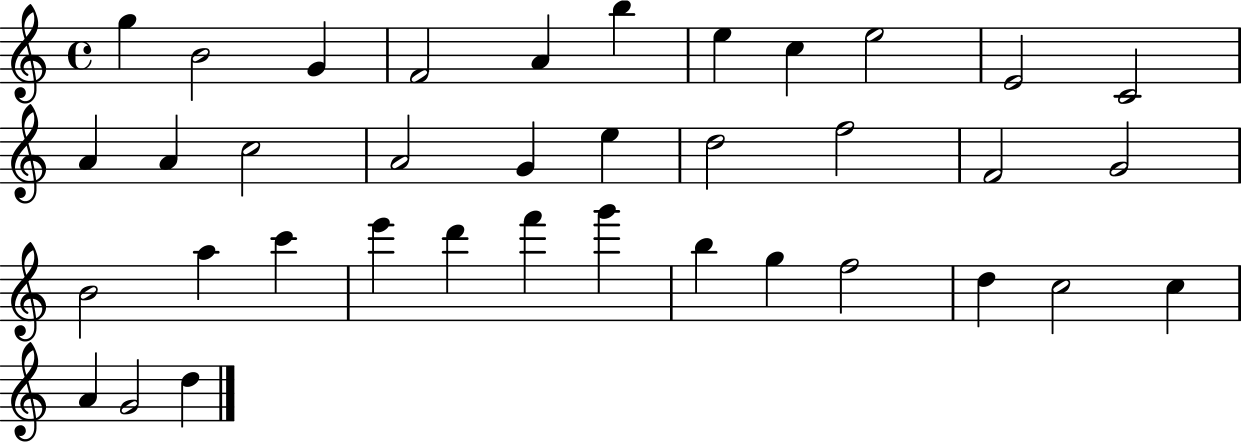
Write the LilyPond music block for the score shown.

{
  \clef treble
  \time 4/4
  \defaultTimeSignature
  \key c \major
  g''4 b'2 g'4 | f'2 a'4 b''4 | e''4 c''4 e''2 | e'2 c'2 | \break a'4 a'4 c''2 | a'2 g'4 e''4 | d''2 f''2 | f'2 g'2 | \break b'2 a''4 c'''4 | e'''4 d'''4 f'''4 g'''4 | b''4 g''4 f''2 | d''4 c''2 c''4 | \break a'4 g'2 d''4 | \bar "|."
}